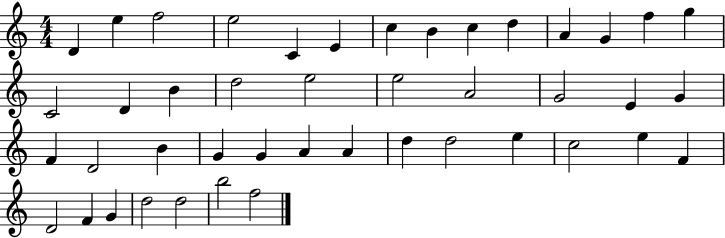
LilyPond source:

{
  \clef treble
  \numericTimeSignature
  \time 4/4
  \key c \major
  d'4 e''4 f''2 | e''2 c'4 e'4 | c''4 b'4 c''4 d''4 | a'4 g'4 f''4 g''4 | \break c'2 d'4 b'4 | d''2 e''2 | e''2 a'2 | g'2 e'4 g'4 | \break f'4 d'2 b'4 | g'4 g'4 a'4 a'4 | d''4 d''2 e''4 | c''2 e''4 f'4 | \break d'2 f'4 g'4 | d''2 d''2 | b''2 f''2 | \bar "|."
}